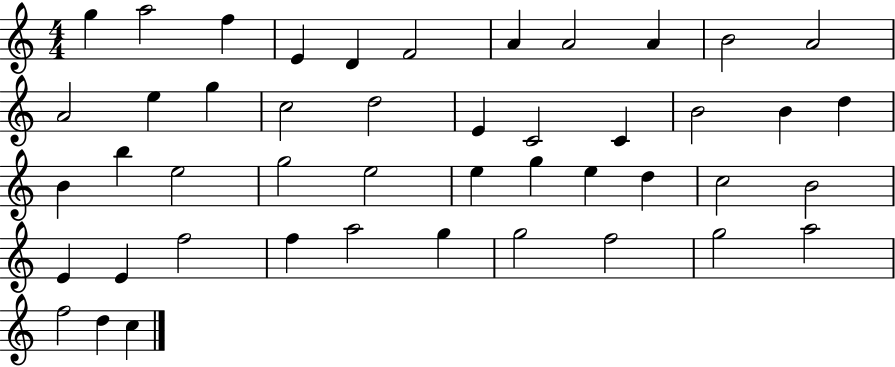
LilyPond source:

{
  \clef treble
  \numericTimeSignature
  \time 4/4
  \key c \major
  g''4 a''2 f''4 | e'4 d'4 f'2 | a'4 a'2 a'4 | b'2 a'2 | \break a'2 e''4 g''4 | c''2 d''2 | e'4 c'2 c'4 | b'2 b'4 d''4 | \break b'4 b''4 e''2 | g''2 e''2 | e''4 g''4 e''4 d''4 | c''2 b'2 | \break e'4 e'4 f''2 | f''4 a''2 g''4 | g''2 f''2 | g''2 a''2 | \break f''2 d''4 c''4 | \bar "|."
}